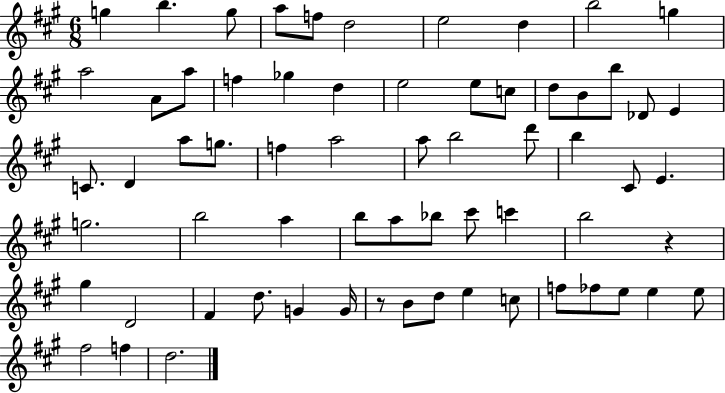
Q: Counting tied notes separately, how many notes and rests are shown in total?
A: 65